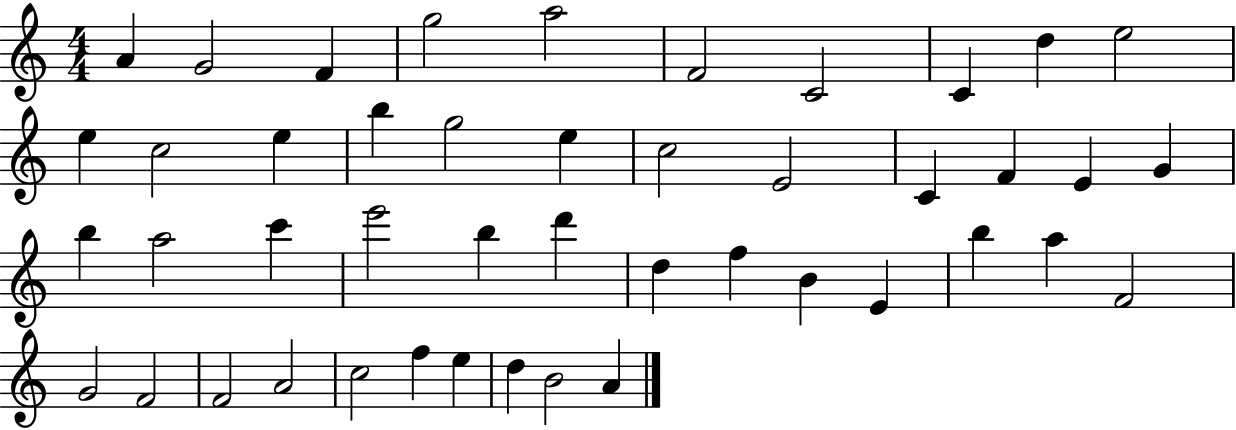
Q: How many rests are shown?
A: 0